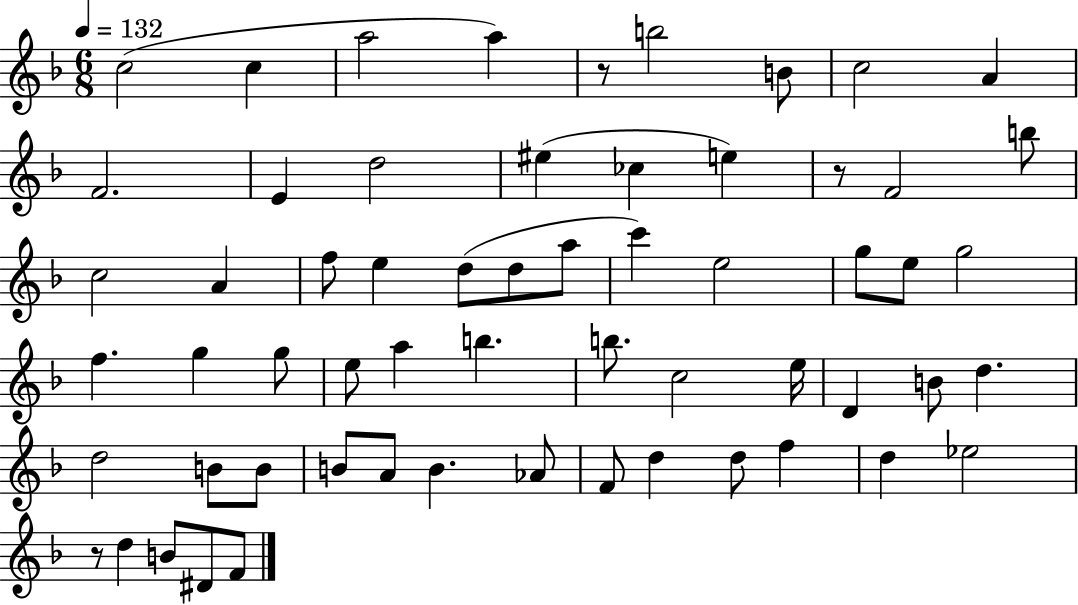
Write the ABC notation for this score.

X:1
T:
M:6/8
L:1/8
Q:1/4=132
K:F
(c4 c2 | a4 a2) | z =b4 =B | c4 A2 |
F6 | E2 d4 | (^e2 _c2 =e2) | z F4 =b |
c4 A2 | f e2 (d d a | c'2) e4 | g e g4 |
f3 g2 g | e a2 =b3 | =b3/2 c4 e/2 | D2 =B d3 |
d4 =B =B | =B A =B3 _A | F d2 d f2 | d2 _e4 |
z d2 =B ^D F |]